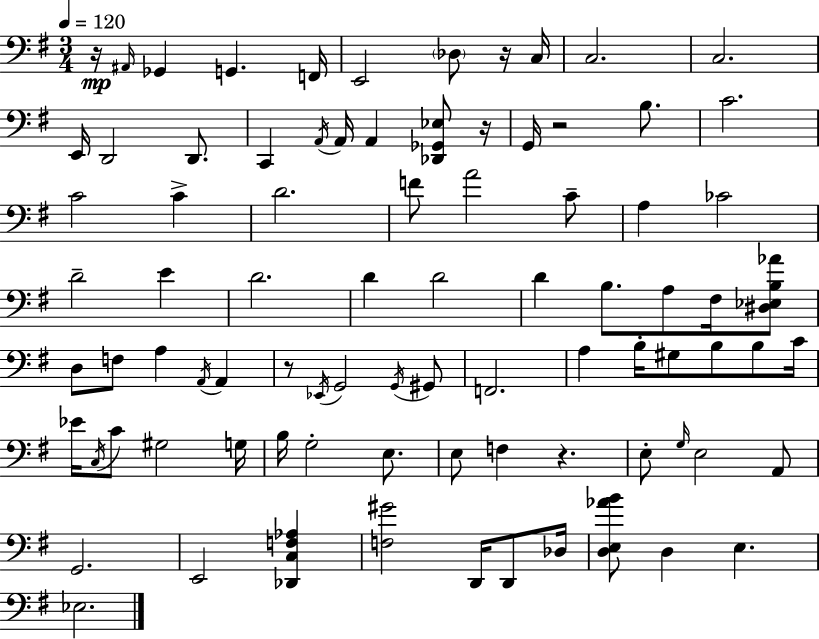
R/s {A#2/s} Gb2/q G2/q. F2/s E2/h Db3/e R/s C3/s C3/h. C3/h. E2/s D2/h D2/e. C2/q {A2/s} A2/s A2/q [Db2,Gb2,Eb3]/e R/s G2/s R/h B3/e. C4/h. C4/h C4/q D4/h. F4/e A4/h C4/e A3/q Cb4/h D4/h E4/q D4/h. D4/q D4/h D4/q B3/e. A3/e F#3/s [D#3,Eb3,B3,Ab4]/e D3/e F3/e A3/q {A2/s} A2/q R/e {Eb2/s} G2/h {G2/s} G#2/e F2/h. A3/q B3/s G#3/e B3/e B3/e C4/s Eb4/s {C3/s} C4/e G#3/h G3/s B3/s G3/h E3/e. E3/e F3/q R/q. E3/e {G3/s} E3/h A2/e G2/h. E2/h [Db2,C3,F3,Ab3]/q [F3,G#4]/h D2/s D2/e Db3/s [D3,E3,Ab4,B4]/e D3/q E3/q. Eb3/h.